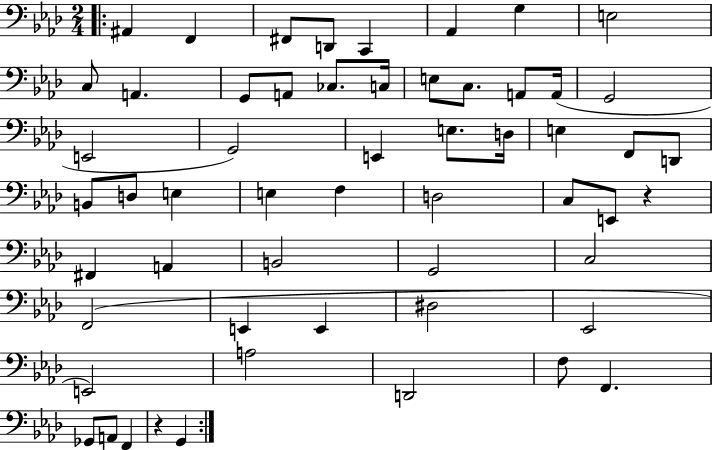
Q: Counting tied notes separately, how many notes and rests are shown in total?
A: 56